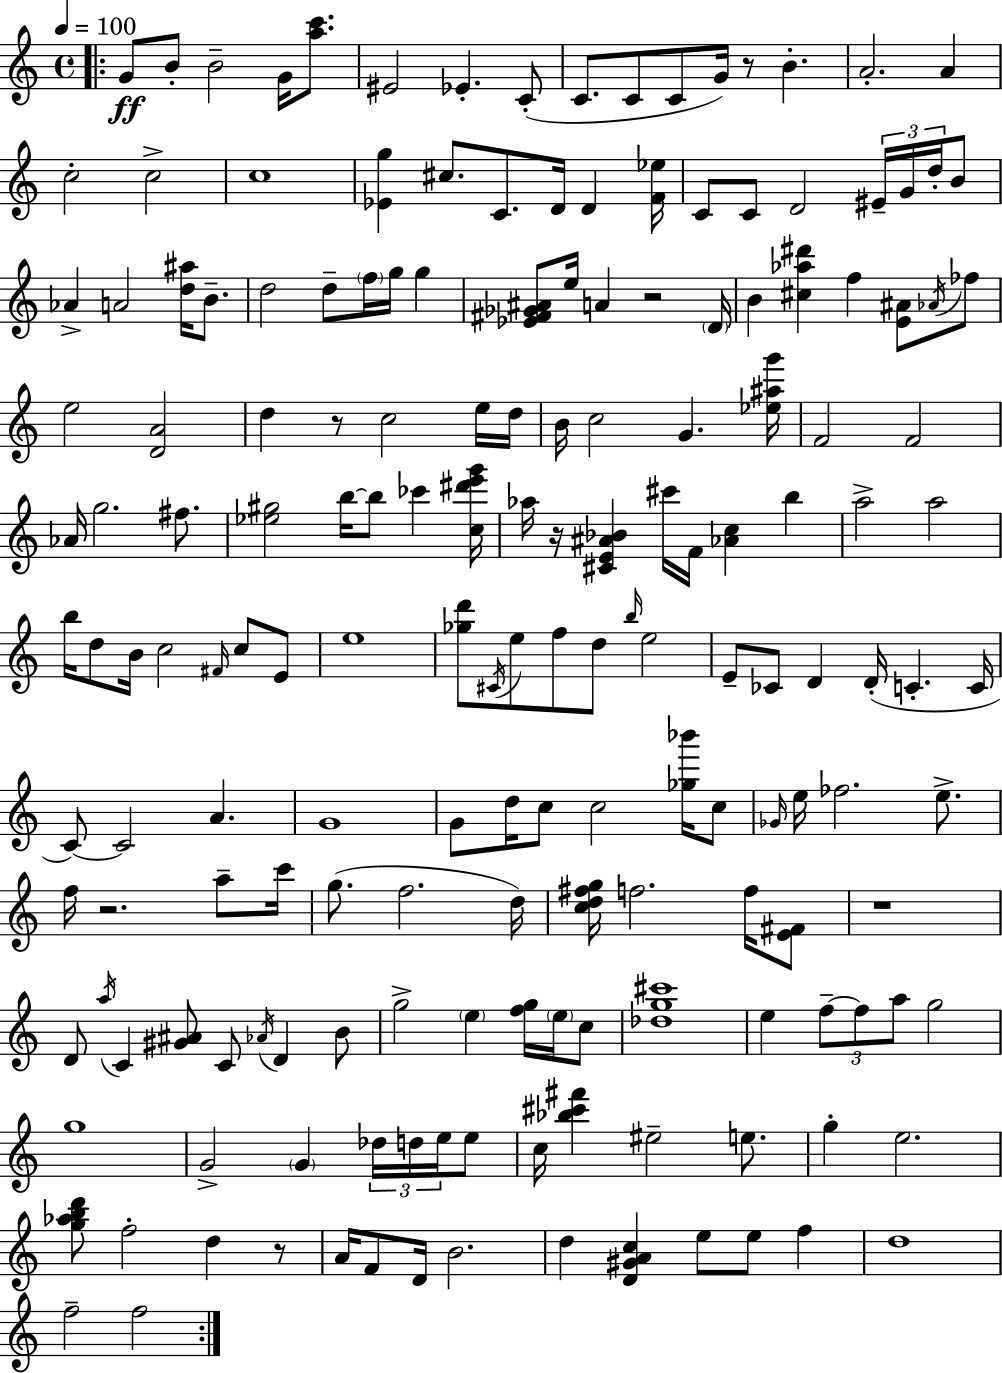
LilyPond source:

{
  \clef treble
  \time 4/4
  \defaultTimeSignature
  \key a \minor
  \tempo 4 = 100
  \repeat volta 2 { \bar ".|:" g'8\ff b'8-. b'2-- g'16 <a'' c'''>8. | eis'2 ees'4.-. c'8-.( | c'8. c'8 c'8 g'16) r8 b'4.-. | a'2.-. a'4 | \break c''2-. c''2-> | c''1 | <ees' g''>4 cis''8. c'8. d'16 d'4 <f' ees''>16 | c'8 c'8 d'2 \tuplet 3/2 { eis'16-- g'16 d''16-. } b'8 | \break aes'4-> a'2 <d'' ais''>16 b'8.-- | d''2 d''8-- \parenthesize f''16 g''16 g''4 | <ees' fis' ges' ais'>8 e''16 a'4 r2 \parenthesize d'16 | b'4 <cis'' aes'' dis'''>4 f''4 <e' ais'>8 \acciaccatura { aes'16 } fes''8 | \break e''2 <d' a'>2 | d''4 r8 c''2 e''16 d''16 | b'16 c''2 g'4. <ees'' ais'' g'''>16 | f'2 f'2 | \break aes'16 g''2. fis''8. | <ees'' gis''>2 b''16~ b''8 ces'''4 <c'' dis''' e''' g'''>16 | aes''16 r16 <cis' e' ais' bes'>4 cis'''16 f'16 <aes' c''>4 b''4 | a''2-> a''2 | \break b''16 d''8 b'16 c''2 \grace { fis'16 } c''8 e'8 | e''1 | <ges'' d'''>8 \acciaccatura { cis'16 } e''8 f''8 d''8 \grace { b''16 } e''2 | e'8-- ces'8 d'4 d'16-.( c'4.-. c'16 | \break c'8~) c'2 a'4. | g'1 | g'8 d''16 c''8 c''2 <ges'' bes'''>16 c''8 | \grace { ges'16 } e''16 fes''2. e''8.-> | \break f''16 r2. a''8-- c'''16 | g''8.( f''2. d''16) | <c'' d'' fis'' g''>16 f''2. f''16 <e' fis'>8 | r1 | \break d'8 \acciaccatura { a''16 } c'4 <gis' ais'>8 c'8 \acciaccatura { aes'16 } d'4 b'8 | g''2-> \parenthesize e''4 <f'' g''>16 \parenthesize e''16 c''8 | <des'' g'' cis'''>1 | e''4 \tuplet 3/2 { f''8--~ f''8 a''8 } g''2 | \break g''1 | g'2-> \parenthesize g'4 \tuplet 3/2 { des''16 d''16 e''16 } e''8 | c''16 <bes'' cis''' fis'''>4 eis''2-- e''8. | g''4-. e''2. | \break <g'' aes'' b'' d'''>8 f''2-. d''4 r8 | a'16 f'8 d'16 b'2. | d''4 <d' gis' a' c''>4 e''8 e''8 f''4 | d''1 | \break f''2-- f''2 | }
}